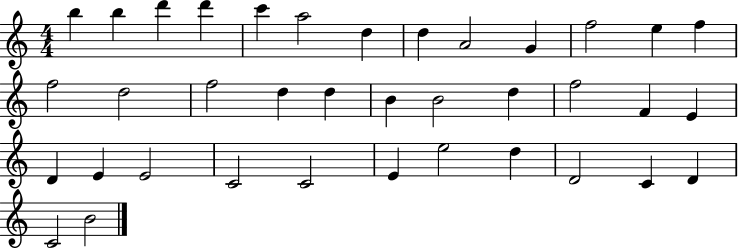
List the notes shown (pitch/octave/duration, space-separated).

B5/q B5/q D6/q D6/q C6/q A5/h D5/q D5/q A4/h G4/q F5/h E5/q F5/q F5/h D5/h F5/h D5/q D5/q B4/q B4/h D5/q F5/h F4/q E4/q D4/q E4/q E4/h C4/h C4/h E4/q E5/h D5/q D4/h C4/q D4/q C4/h B4/h